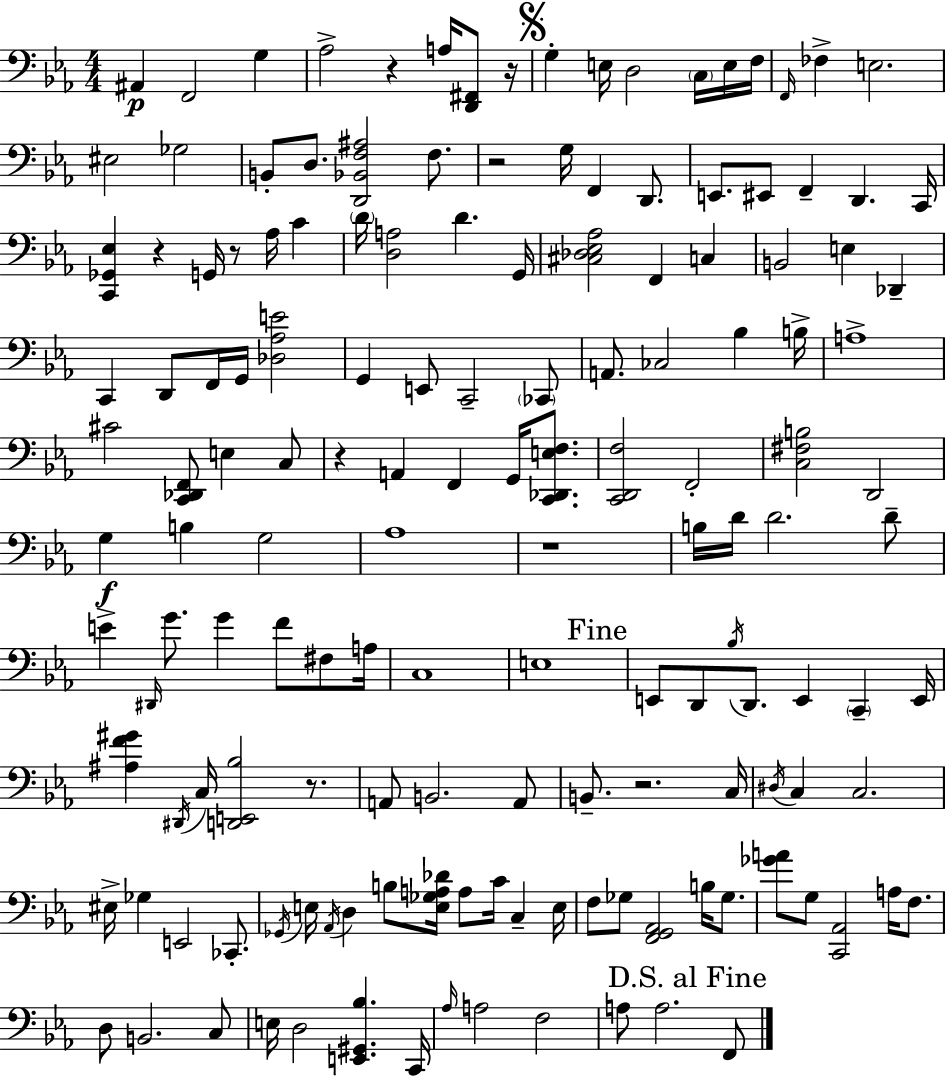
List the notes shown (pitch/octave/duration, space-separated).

A#2/q F2/h G3/q Ab3/h R/q A3/s [D2,F#2]/e R/s G3/q E3/s D3/h C3/s E3/s F3/s {F2/s} Fb3/q E3/h. E#3/h Gb3/h B2/e D3/e. [D2,Bb2,F3,A#3]/h F3/e. R/h G3/s F2/q D2/e. E2/e. E#2/e F2/q D2/q. C2/s [C2,Gb2,Eb3]/q R/q G2/s R/e Ab3/s C4/q D4/s [D3,A3]/h D4/q. G2/s [C#3,Db3,Eb3,Ab3]/h F2/q C3/q B2/h E3/q Db2/q C2/q D2/e F2/s G2/s [Db3,Ab3,E4]/h G2/q E2/e C2/h Cb2/e A2/e. Cb3/h Bb3/q B3/s A3/w C#4/h [C2,Db2,F2]/e E3/q C3/e R/q A2/q F2/q G2/s [C2,Db2,E3,F3]/e. [C2,D2,F3]/h F2/h [C3,F#3,B3]/h D2/h G3/q B3/q G3/h Ab3/w R/w B3/s D4/s D4/h. D4/e E4/q {D#2/s} G4/e. G4/q F4/e F#3/e A3/s C3/w E3/w E2/e D2/e {Bb3/s} D2/e. E2/q C2/q E2/s [A#3,F4,G#4]/q {D#2/s} C3/s [D2,E2,Bb3]/h R/e. A2/e B2/h. A2/e B2/e. R/h. C3/s {D#3/s} C3/q C3/h. E#3/s Gb3/q E2/h Cb2/e. {Gb2/s} E3/s {Ab2/s} D3/q B3/e [E3,Gb3,A3,Db4]/s A3/e C4/s C3/q E3/s F3/e Gb3/e [F2,G2,Ab2]/h B3/s Gb3/e. [Gb4,A4]/e G3/e [C2,Ab2]/h A3/s F3/e. D3/e B2/h. C3/e E3/s D3/h [E2,G#2,Bb3]/q. C2/s {Ab3/s} A3/h F3/h A3/e A3/h. F2/e